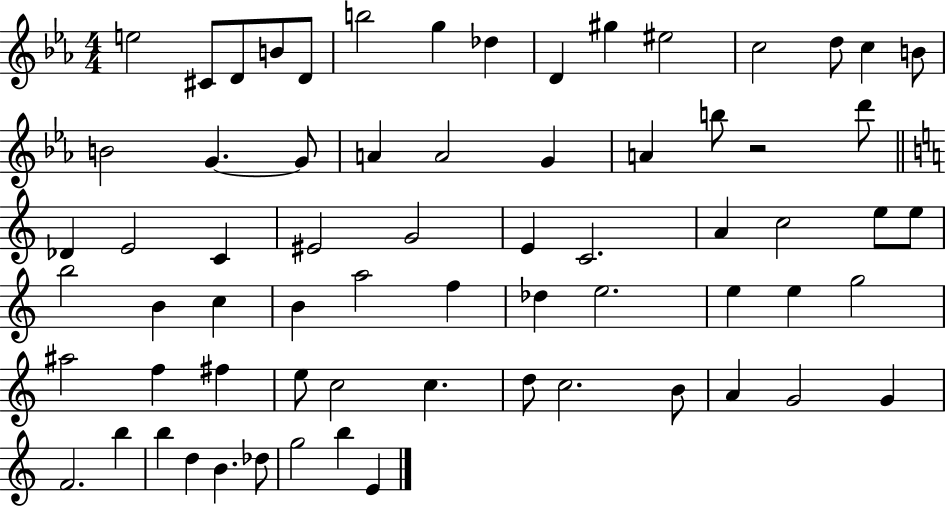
X:1
T:
M:4/4
L:1/8
K:Eb
=e4 ^C D =B D | =b4 g2 _d2 | D2 ^g2 ^e4 | c4 d c2 =B |
=B4 G3- G | =A2 =A4 G2 | =A2 =b z4 d' ||
K:Am
_D2 E4 C2 | ^E4 G4 | E2 C6 | A2 c4 e e |
b4 B2 c2 | B2 a4 f2 | _d2 e6 | e2 e2 g4 |
^a4 f2 ^f2 | e c4 c3 | d c6 B | A2 G4 G2 |
F6 b2 | b2 d2 B3 _d | g4 b2 E2 |]